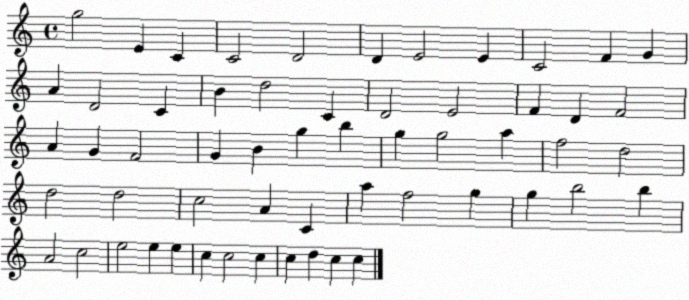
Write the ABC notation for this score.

X:1
T:
M:C
L:1/8
K:C
g4 E2 C2 | C4 D4 | D2 E4 E2 | C4 F2 G2 |
A2 D4 C2 | B2 d4 C2 | D4 E4 | F2 D2 F4 |
A2 G2 F4 | G2 B2 g2 b2 | g2 g4 a2 | f4 d4 |
d4 d4 | c4 A2 C2 | a2 f4 g2 | g2 b4 b2 |
A4 c4 | e4 e2 e2 | c2 c4 c2 | c2 d2 c2 c2 |]